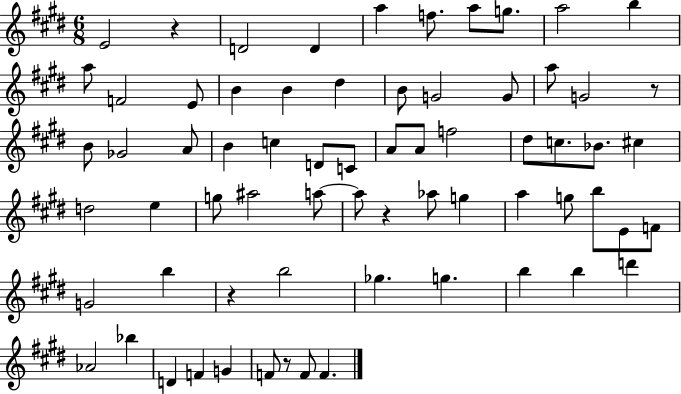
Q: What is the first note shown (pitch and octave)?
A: E4